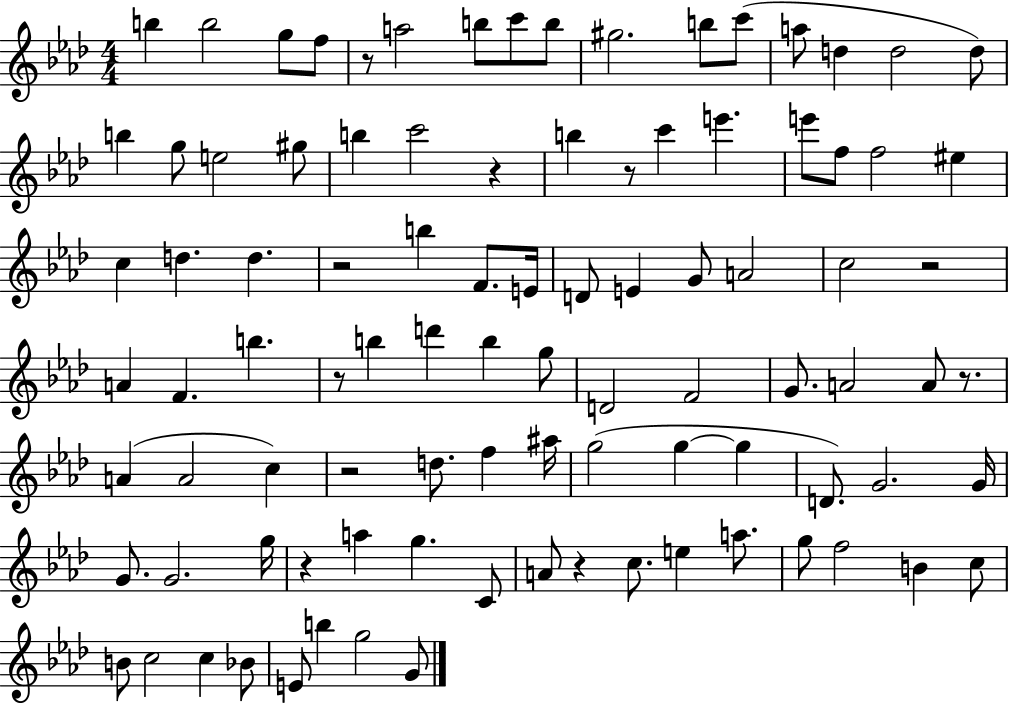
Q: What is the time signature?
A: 4/4